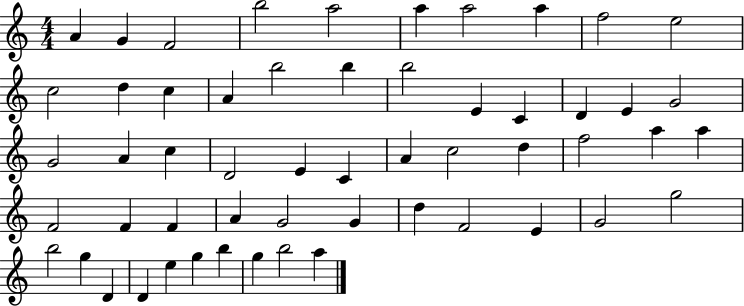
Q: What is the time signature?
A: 4/4